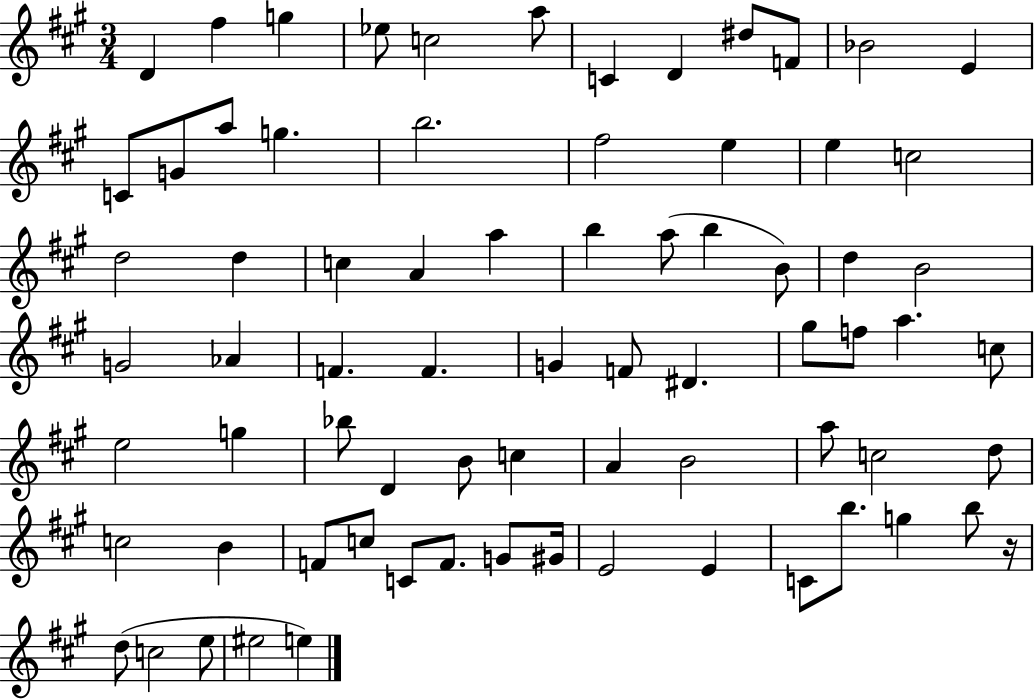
D4/q F#5/q G5/q Eb5/e C5/h A5/e C4/q D4/q D#5/e F4/e Bb4/h E4/q C4/e G4/e A5/e G5/q. B5/h. F#5/h E5/q E5/q C5/h D5/h D5/q C5/q A4/q A5/q B5/q A5/e B5/q B4/e D5/q B4/h G4/h Ab4/q F4/q. F4/q. G4/q F4/e D#4/q. G#5/e F5/e A5/q. C5/e E5/h G5/q Bb5/e D4/q B4/e C5/q A4/q B4/h A5/e C5/h D5/e C5/h B4/q F4/e C5/e C4/e F4/e. G4/e G#4/s E4/h E4/q C4/e B5/e. G5/q B5/e R/s D5/e C5/h E5/e E#5/h E5/q